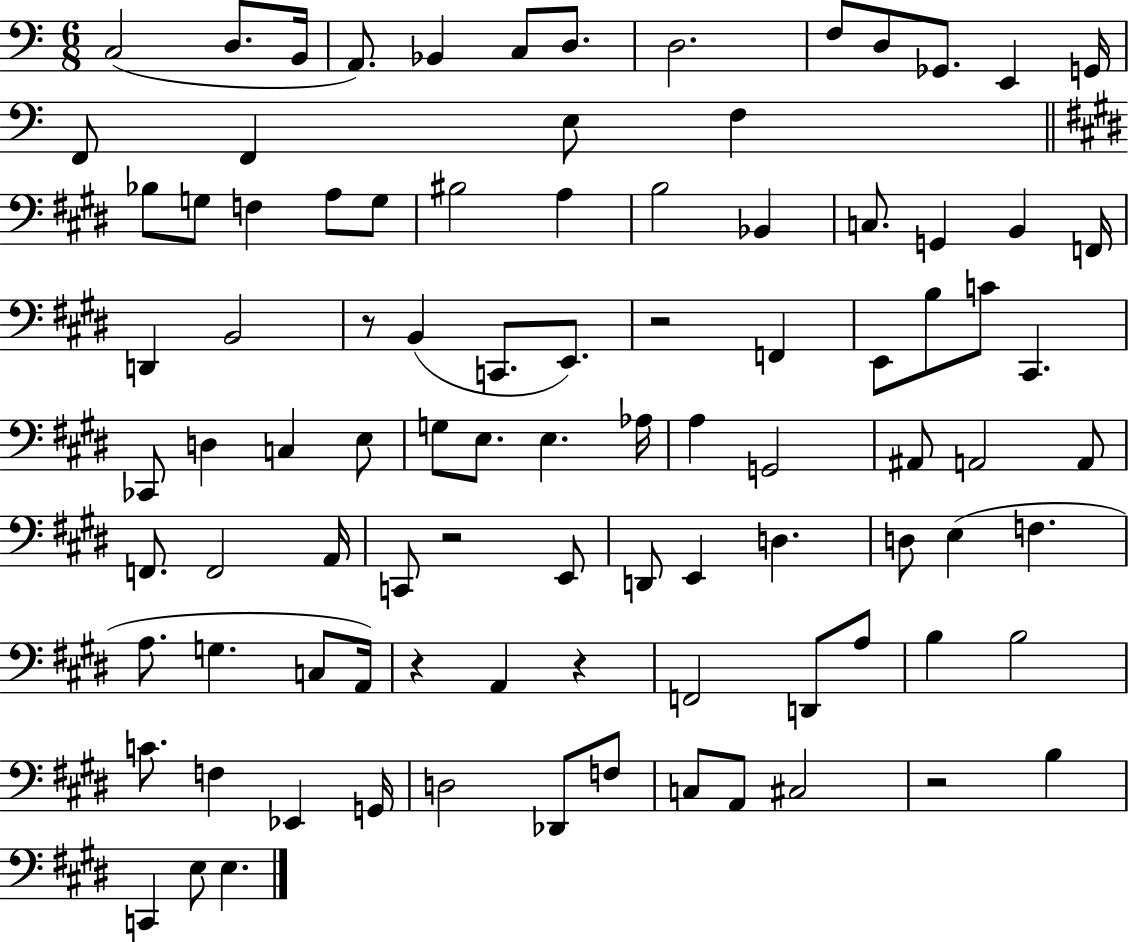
C3/h D3/e. B2/s A2/e. Bb2/q C3/e D3/e. D3/h. F3/e D3/e Gb2/e. E2/q G2/s F2/e F2/q E3/e F3/q Bb3/e G3/e F3/q A3/e G3/e B#3/h A3/q B3/h Bb2/q C3/e. G2/q B2/q F2/s D2/q B2/h R/e B2/q C2/e. E2/e. R/h F2/q E2/e B3/e C4/e C#2/q. Cb2/e D3/q C3/q E3/e G3/e E3/e. E3/q. Ab3/s A3/q G2/h A#2/e A2/h A2/e F2/e. F2/h A2/s C2/e R/h E2/e D2/e E2/q D3/q. D3/e E3/q F3/q. A3/e. G3/q. C3/e A2/s R/q A2/q R/q F2/h D2/e A3/e B3/q B3/h C4/e. F3/q Eb2/q G2/s D3/h Db2/e F3/e C3/e A2/e C#3/h R/h B3/q C2/q E3/e E3/q.